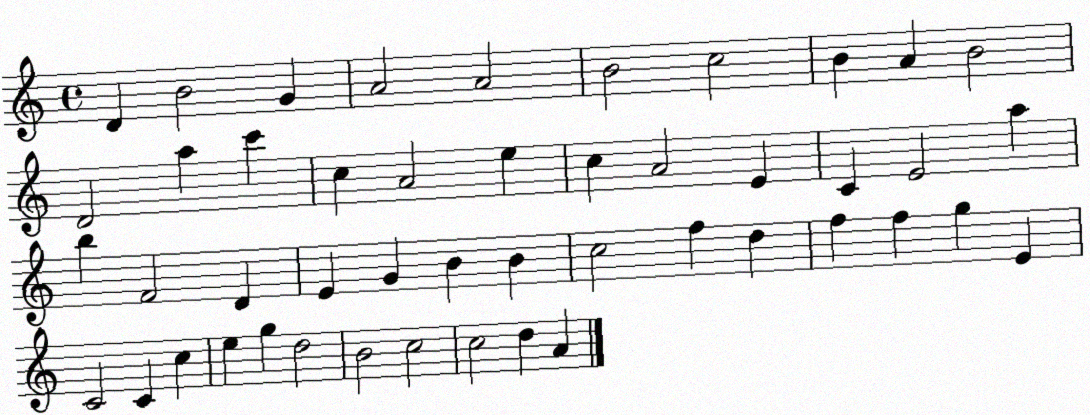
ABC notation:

X:1
T:
M:C
L:1/8
K:C
D2 B4 G2 | A4 A4 | B4 c4 | B2 A2 B4 |
D4 a2 c'2 | c2 A4 e2 | c2 A4 E2 | C2 E4 a2 |
b2 F4 D2 | E2 G2 B2 B2 | c4 f2 d2 | f2 f2 g2 E2 |
C4 C2 c2 | e2 g2 d4 | B4 c4 | c4 d2 A2 |]